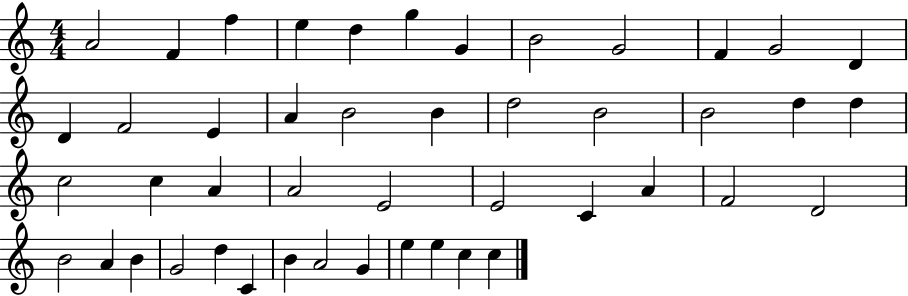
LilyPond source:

{
  \clef treble
  \numericTimeSignature
  \time 4/4
  \key c \major
  a'2 f'4 f''4 | e''4 d''4 g''4 g'4 | b'2 g'2 | f'4 g'2 d'4 | \break d'4 f'2 e'4 | a'4 b'2 b'4 | d''2 b'2 | b'2 d''4 d''4 | \break c''2 c''4 a'4 | a'2 e'2 | e'2 c'4 a'4 | f'2 d'2 | \break b'2 a'4 b'4 | g'2 d''4 c'4 | b'4 a'2 g'4 | e''4 e''4 c''4 c''4 | \break \bar "|."
}